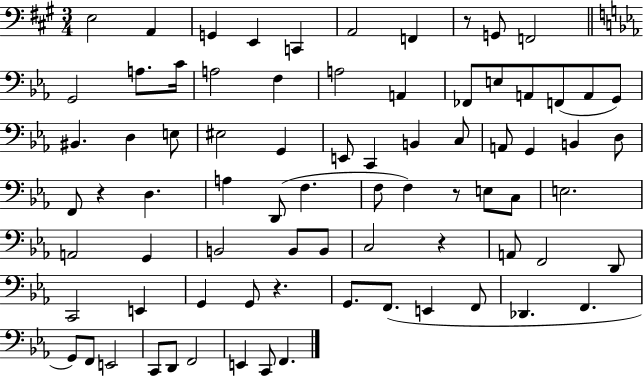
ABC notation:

X:1
T:
M:3/4
L:1/8
K:A clef=bass
E,4 A,,2 | =G,,2 E,,2 =C,,2 | A,,4 =F,,2 | z =G,, =F,,4 ||
K:Cm clef=bass
G,,4 =A,3/2 C/2 | =A,4 F,2 | =A,4 =A,,2 | _F,, =E, =A,, (=F,, =A,, G,,) |
^B,,3 D,2 =E, | ^E,4 G,,2 | =E,, C,,2 =B,,2 C, | =A,, G,,2 =B,,2 D, |
F,, z2 D,3 | =A,2 (D,, F,3 | F, F,2) z =E, C, | =E,6 |
=A,,4 G,,2 | =B,,4 =B,, =B,, | C,4 z2 | =A,, F,,4 D,, |
C,,4 =E,,2 | G,,2 G,, z3 | G,,3/2 (F,,3/2 =E,,2 F,, | _D,,3 F,,3 |
G,,) F,, =E,,4 | C,, D,, F,,4 | =E,,2 C,, F,,3 |]